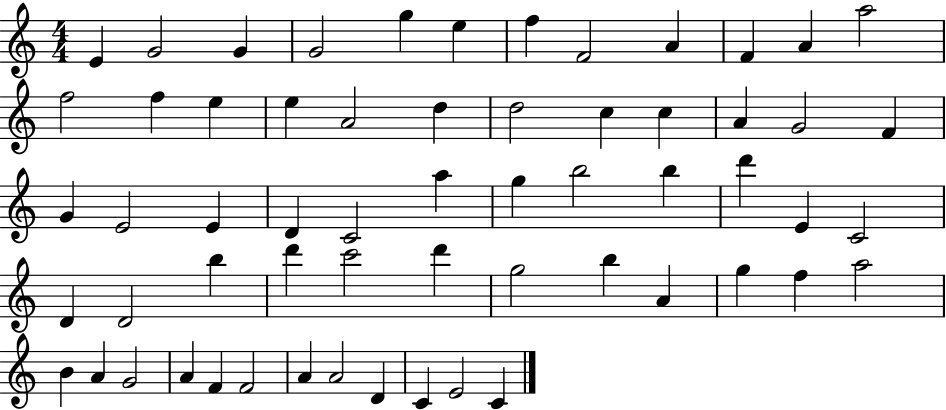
E4/q G4/h G4/q G4/h G5/q E5/q F5/q F4/h A4/q F4/q A4/q A5/h F5/h F5/q E5/q E5/q A4/h D5/q D5/h C5/q C5/q A4/q G4/h F4/q G4/q E4/h E4/q D4/q C4/h A5/q G5/q B5/h B5/q D6/q E4/q C4/h D4/q D4/h B5/q D6/q C6/h D6/q G5/h B5/q A4/q G5/q F5/q A5/h B4/q A4/q G4/h A4/q F4/q F4/h A4/q A4/h D4/q C4/q E4/h C4/q